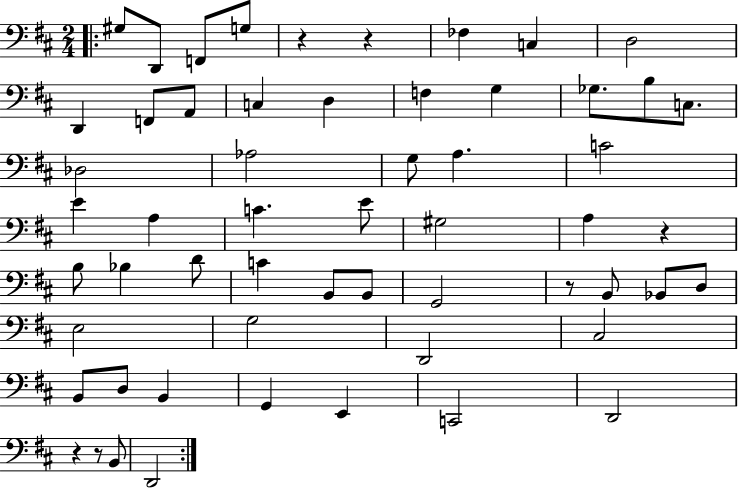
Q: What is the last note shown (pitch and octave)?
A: D2